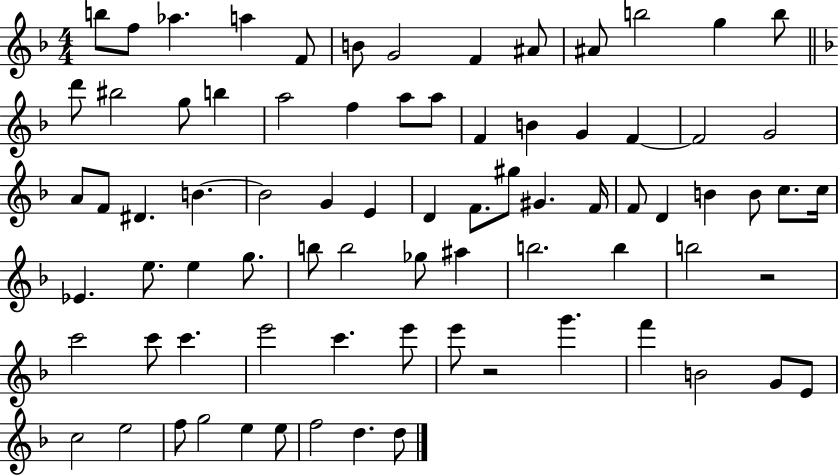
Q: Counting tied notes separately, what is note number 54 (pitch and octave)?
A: B5